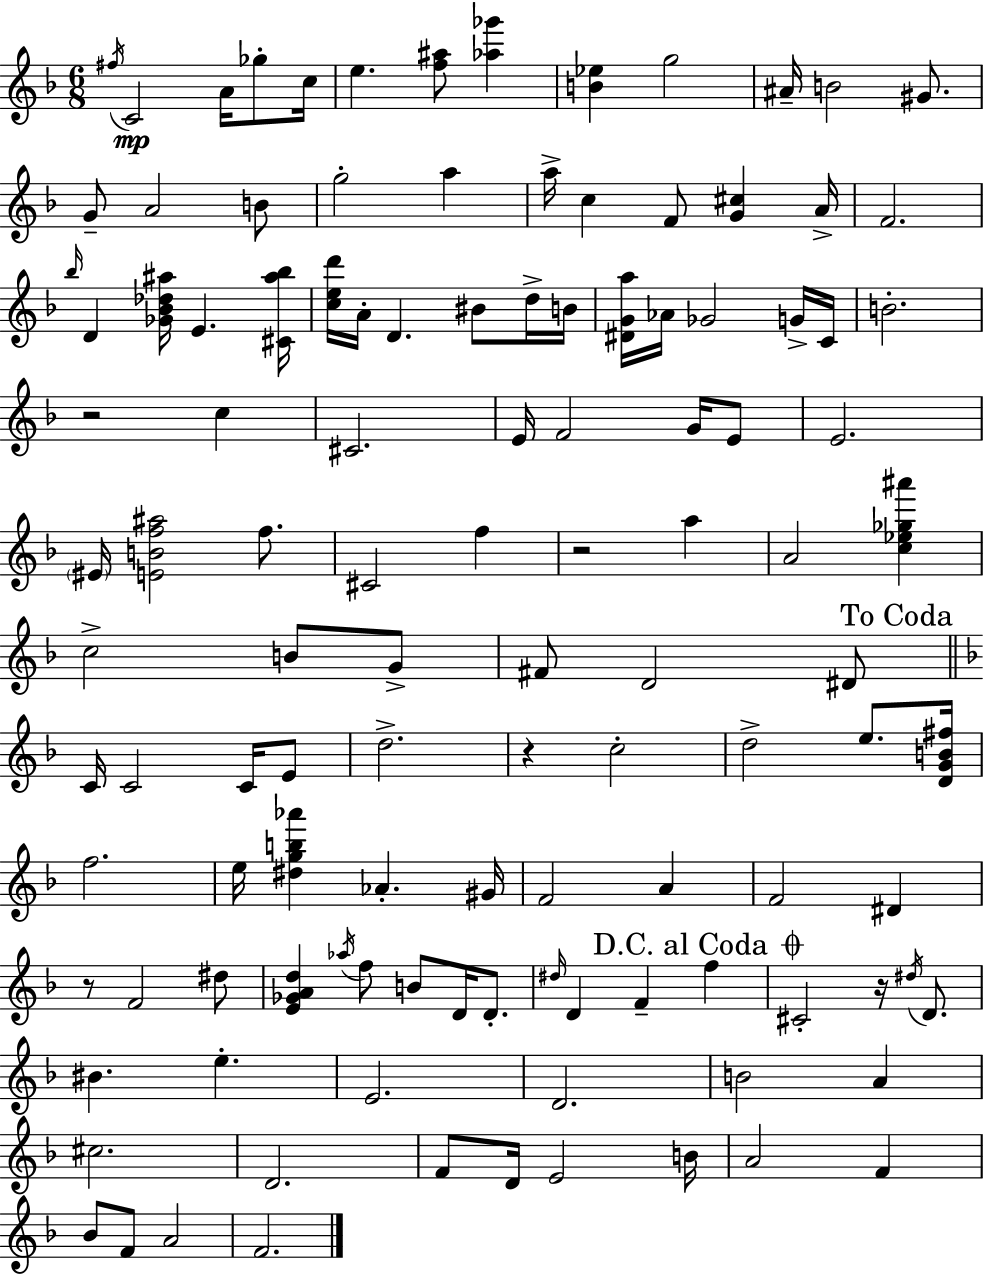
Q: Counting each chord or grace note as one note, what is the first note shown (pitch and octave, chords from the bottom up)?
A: F#5